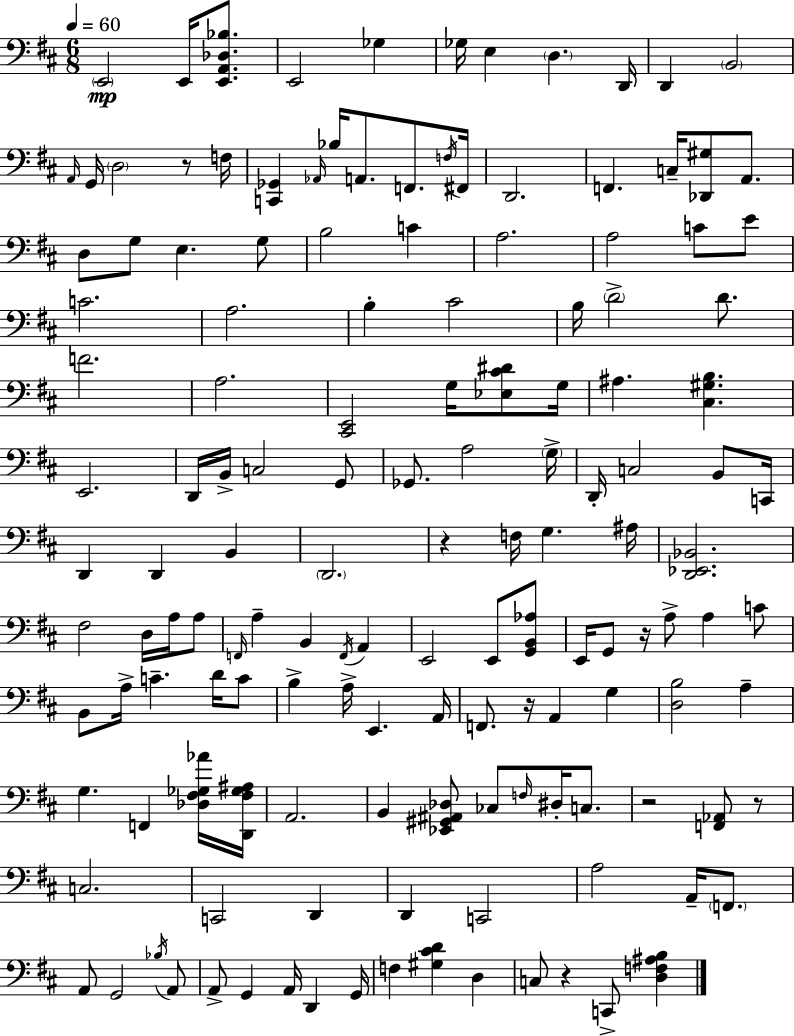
X:1
T:
M:6/8
L:1/8
Q:1/4=60
K:D clef=bass
!mp!E,,4 E,,/2 [E,,A,,_D,_B,]3/2 | E,,4 _G,2 | _G,/2 E,2 D,3 D,,/2 | D,,2 B,,4 |
{A,,/2} G,,/2 D,4 z =F,/2 | [=C,,_G,,]2 {_A,,/2} _B,/2 =A,,3/2 =F,,3/2 {/=F,/2} ^F,,/2 | D,,6 | =F,,3 !tenuto!=C,/2 [_D,,^G,] A,,3/2 |
D, G, E,3 G, | B,4 =C2 | A,6 | A,4 =C E |
=C6 | A,6 | .B,2 C4 | B,/2 !accent!D4 D3/2 |
=F6 | A,6 | [C,,E,,]4 G,/2 [_E,C^D] G,/2 | ^A,3 [C,^G,B,]3 |
E,,6 | D,,/2 !accent!B,,/2 =C,4 G,, | _G,,3/2 A,4 !accent!=G,/2 | .D,,/2 =C,4 B,, =C,,/2 |
D,,2 D,,2 B,,2 | D,,6 | z2 =F,/2 G,3 ^A,/2 | [D,,_E,,_B,,]6 |
F,4 D,/2 A,/2 A, | {=F,,/2} !tenuto!A,2 B,,2 {/=F,,/2} A,,2 | E,,4 E,, [G,,B,,_A,] | E,,/2 G,, z/2 !accent!A, A,2 =C |
B,, !accent!A,/2 !tenuto!=C3 D/2 =C | !accent!B,2 !accent!A,/2 E,,3 A,,/2 | =F,,3/2 z/2 A,,2 G,2 | [D,B,]4 !tenuto!A,2 |
G,3 =F,,2 [_D,^F,_G,_A]/2 [=D,,^F,_G,^A,]/2 | A,,6 | B,,2 [_E,,^G,,^A,,_D,] _C, {=F,/2} .^D,/2 =C,3/2 | z4 [=F,,_A,,] z |
=C,6 | =C,,4 D,,2 | D,,2 =C,,4 | A,4 !tenuto!A,,/2 =F,,3/2 |
A,, G,,4 {/_B,/2} A,, | !accent!A,, G,,2 A,,/2 D,,2 G,,/2 | =F,2 [^G,CD]2 D,2 | =C, z2 !accent!=C,, [D,=F,^A,B,]2 |]